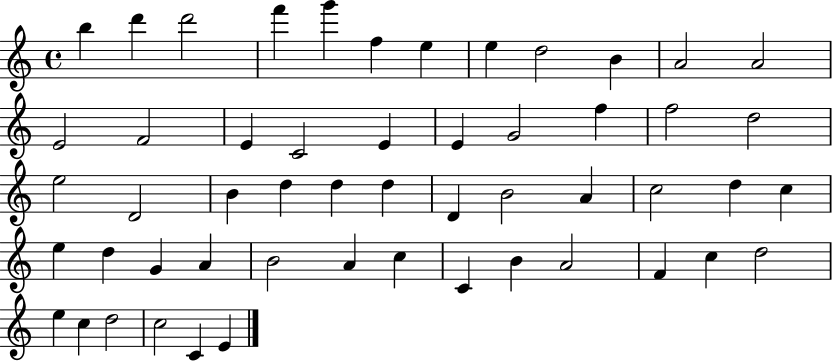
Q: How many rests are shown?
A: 0